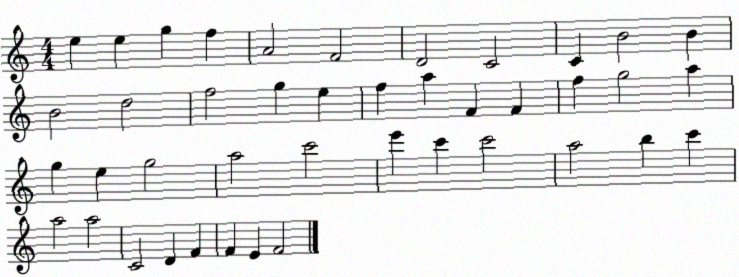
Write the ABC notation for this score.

X:1
T:
M:4/4
L:1/8
K:C
e2 e2 g2 f2 | A4 F4 | D4 C4 | C2 B4 B2 |
B4 d4 | f4 g2 e2 | f2 a2 F2 F2 | f2 g4 a2 |
g2 e2 g4 | a4 c'4 | e'2 c'2 c'4 | a4 b2 c'2 |
a4 a4 | C4 D2 F2 | F2 E2 F4 |]